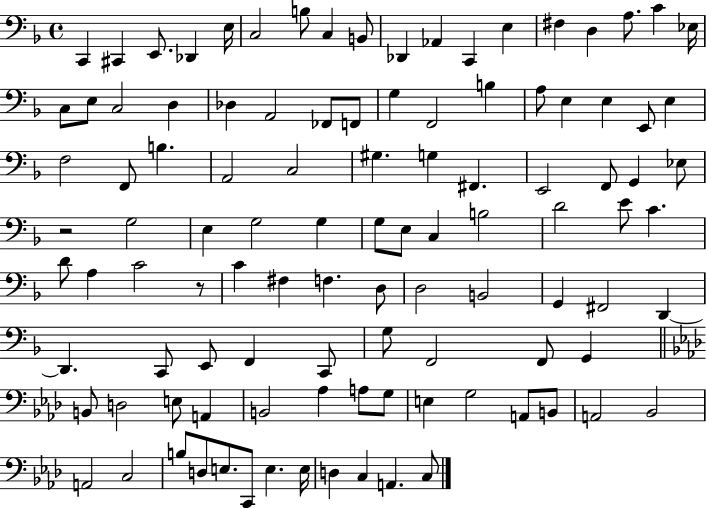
{
  \clef bass
  \time 4/4
  \defaultTimeSignature
  \key f \major
  c,4 cis,4 e,8. des,4 e16 | c2 b8 c4 b,8 | des,4 aes,4 c,4 e4 | fis4 d4 a8. c'4 ees16 | \break c8 e8 c2 d4 | des4 a,2 fes,8 f,8 | g4 f,2 b4 | a8 e4 e4 e,8 e4 | \break f2 f,8 b4. | a,2 c2 | gis4. g4 fis,4. | e,2 f,8 g,4 ees8 | \break r2 g2 | e4 g2 g4 | g8 e8 c4 b2 | d'2 e'8 c'4. | \break d'8 a4 c'2 r8 | c'4 fis4 f4. d8 | d2 b,2 | g,4 fis,2 d,4~ | \break d,4. c,8 e,8 f,4 c,8 | g8 f,2 f,8 g,4 | \bar "||" \break \key aes \major b,8 d2 e8 a,4 | b,2 aes4 a8 g8 | e4 g2 a,8 b,8 | a,2 bes,2 | \break a,2 c2 | b8 d8 e8. c,8 e4. e16 | d4 c4 a,4. c8 | \bar "|."
}